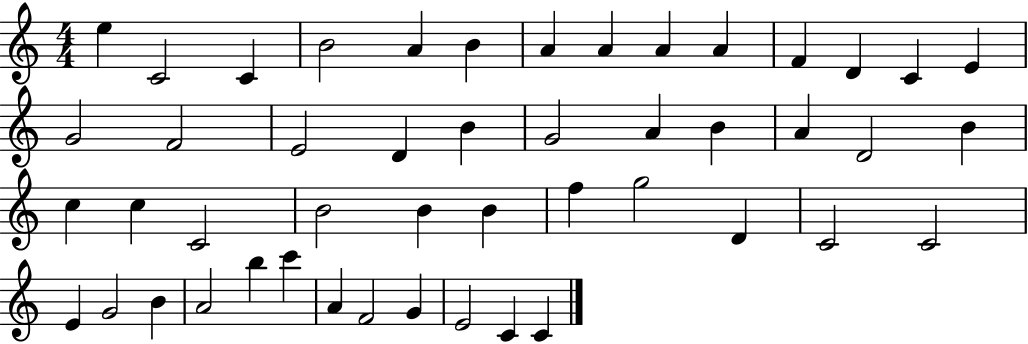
X:1
T:
M:4/4
L:1/8
K:C
e2 C4 C2 | B4 A2 B2 | A2 A2 A2 A2 | F2 D2 C2 E2 |
G4 F4 | E4 D2 B2 | G4 A2 B2 | A2 D4 B2 |
c2 c2 C4 | B4 B2 B2 | f2 g4 D2 | C4 C4 |
E2 G4 B2 | A4 b2 c'2 | A2 F4 G2 | E4 C2 C2 |]